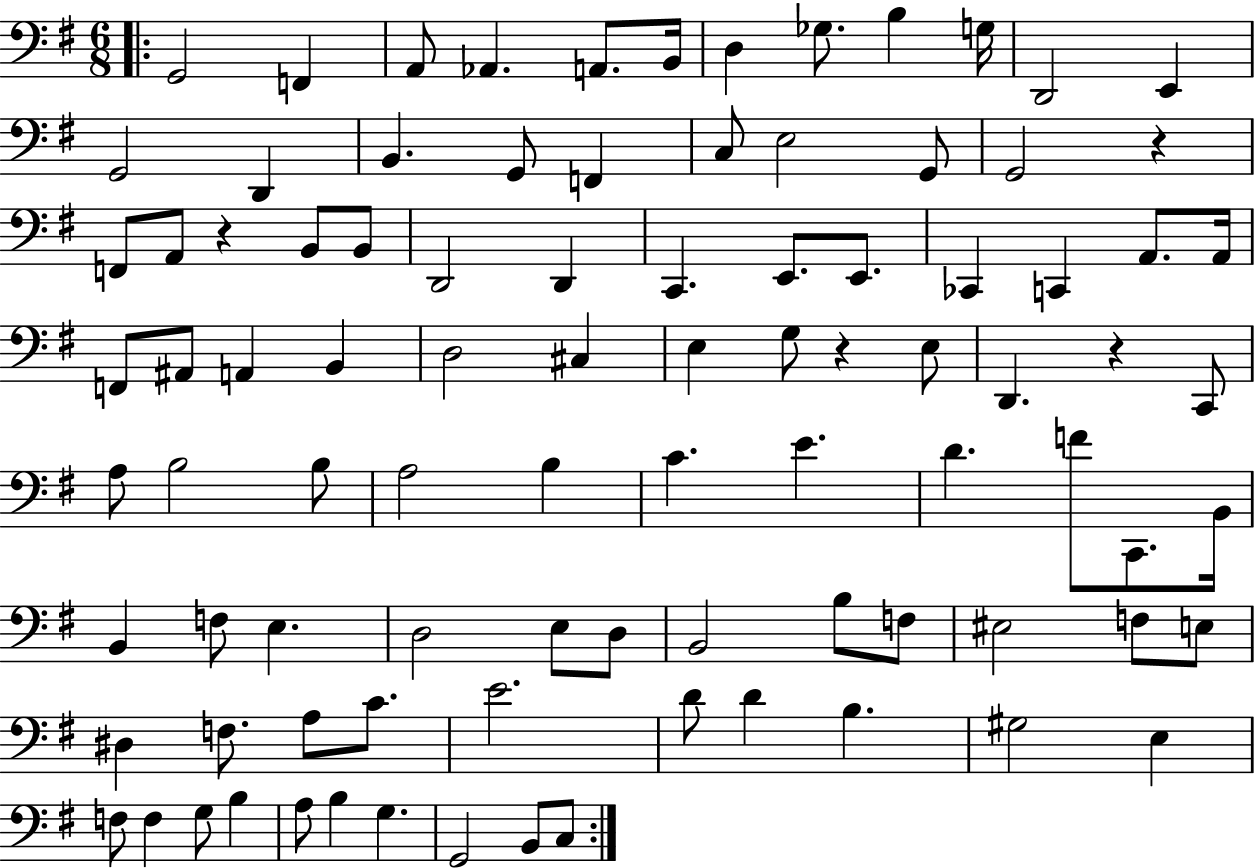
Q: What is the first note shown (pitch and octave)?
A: G2